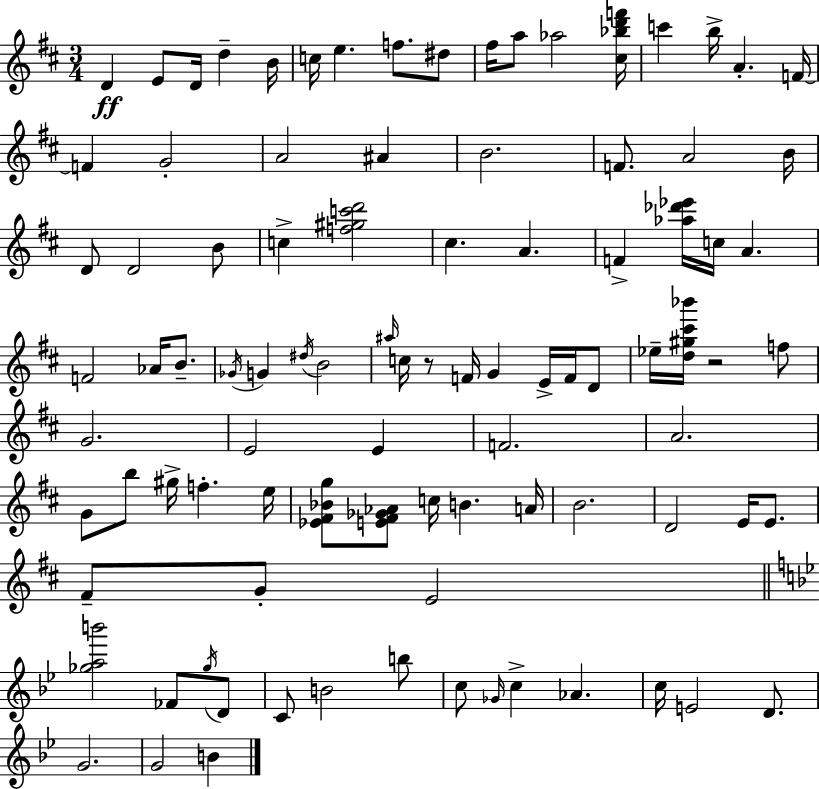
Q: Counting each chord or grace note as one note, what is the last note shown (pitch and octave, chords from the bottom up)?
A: B4